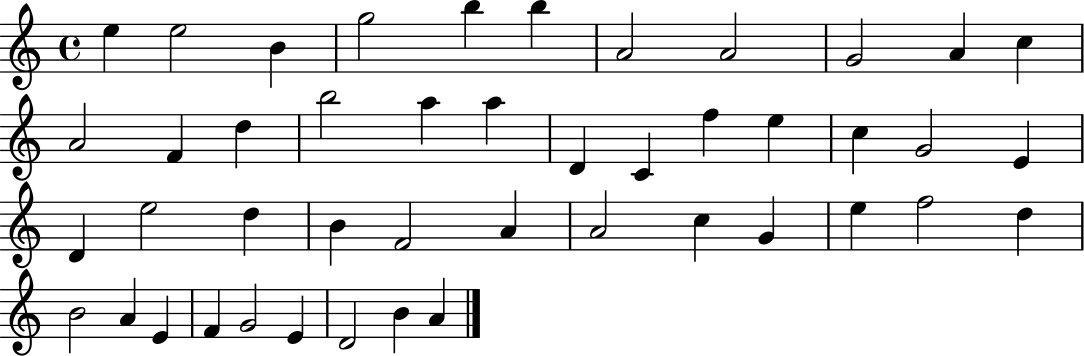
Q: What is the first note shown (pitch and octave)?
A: E5